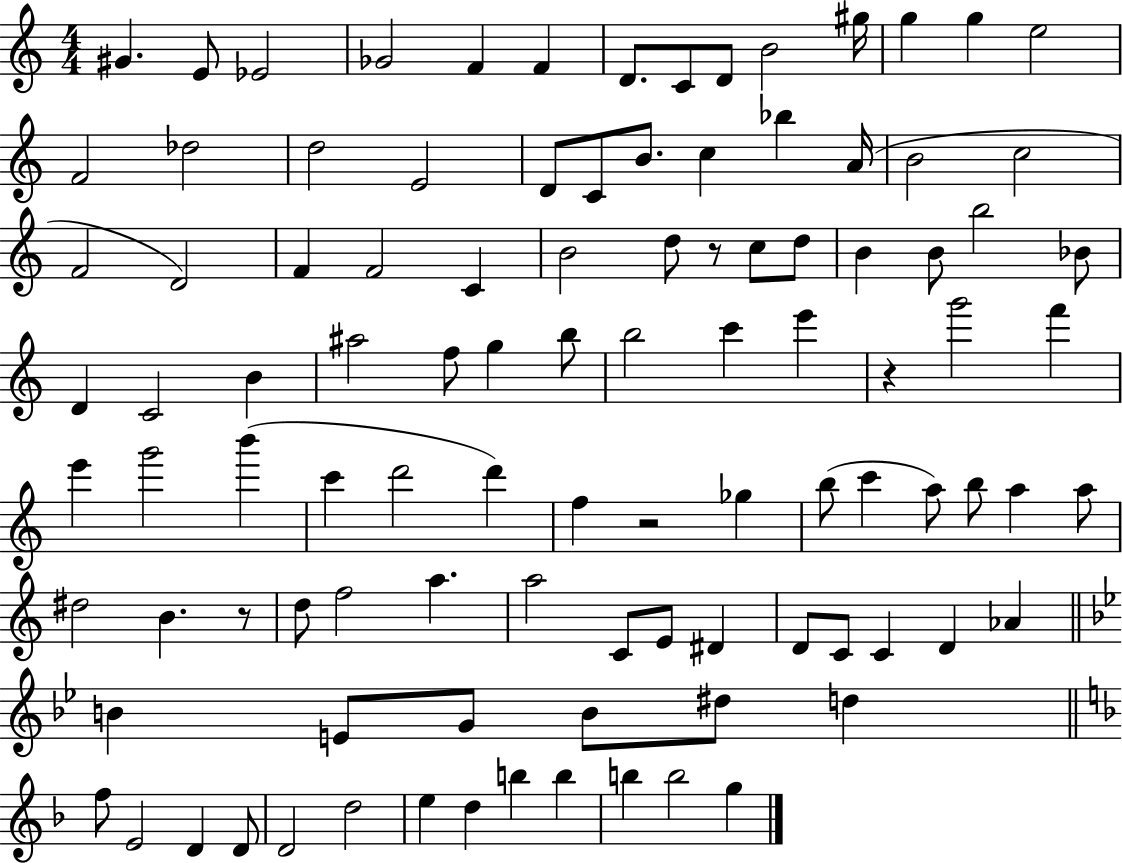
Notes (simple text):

G#4/q. E4/e Eb4/h Gb4/h F4/q F4/q D4/e. C4/e D4/e B4/h G#5/s G5/q G5/q E5/h F4/h Db5/h D5/h E4/h D4/e C4/e B4/e. C5/q Bb5/q A4/s B4/h C5/h F4/h D4/h F4/q F4/h C4/q B4/h D5/e R/e C5/e D5/e B4/q B4/e B5/h Bb4/e D4/q C4/h B4/q A#5/h F5/e G5/q B5/e B5/h C6/q E6/q R/q G6/h F6/q E6/q G6/h B6/q C6/q D6/h D6/q F5/q R/h Gb5/q B5/e C6/q A5/e B5/e A5/q A5/e D#5/h B4/q. R/e D5/e F5/h A5/q. A5/h C4/e E4/e D#4/q D4/e C4/e C4/q D4/q Ab4/q B4/q E4/e G4/e B4/e D#5/e D5/q F5/e E4/h D4/q D4/e D4/h D5/h E5/q D5/q B5/q B5/q B5/q B5/h G5/q